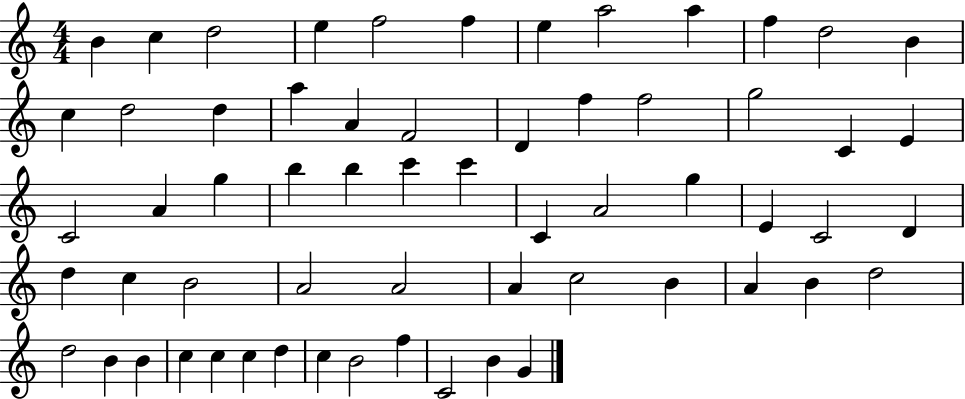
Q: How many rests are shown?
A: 0